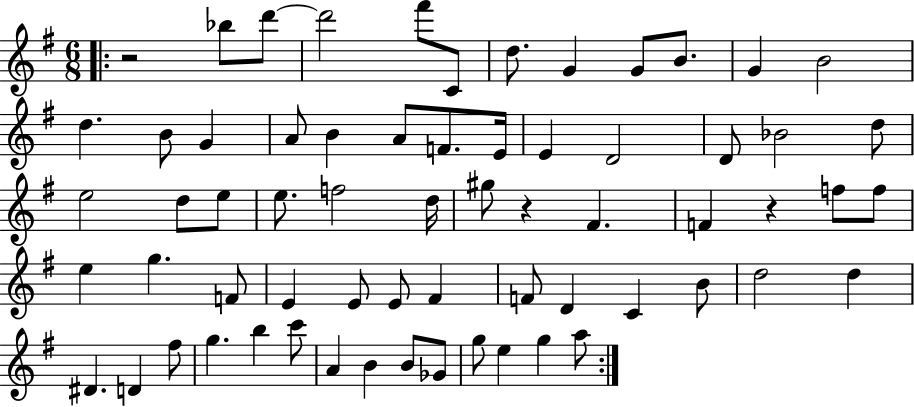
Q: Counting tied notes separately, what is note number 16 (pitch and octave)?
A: B4